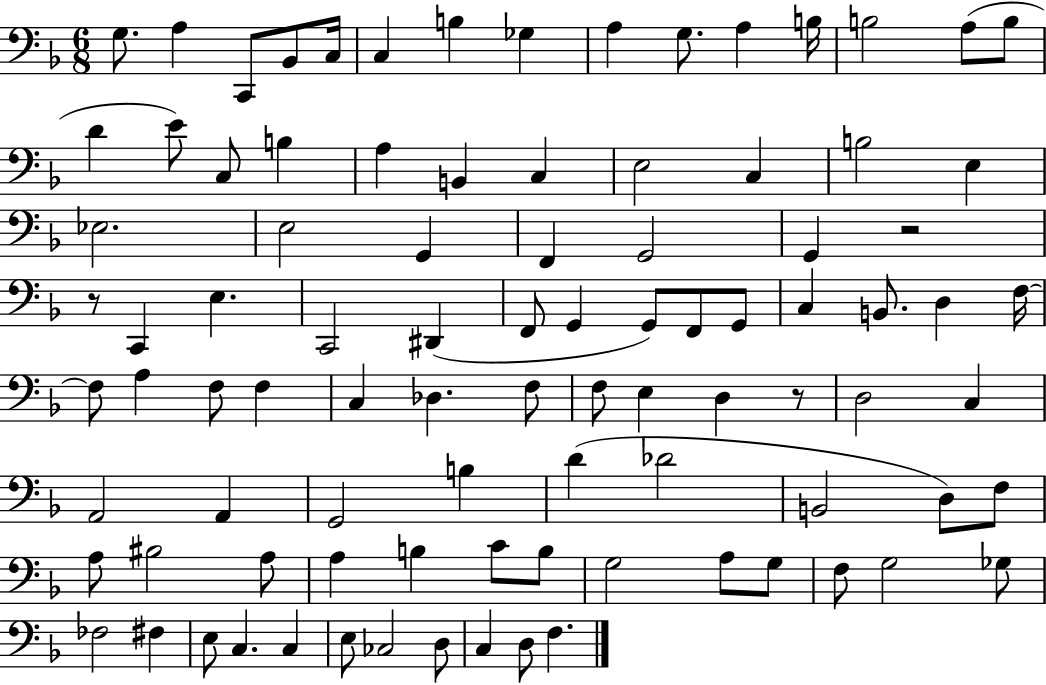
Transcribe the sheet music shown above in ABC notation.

X:1
T:
M:6/8
L:1/8
K:F clef=bass
G,3/2 A,2 C,, B,, C,/2 | C,2 =B,2 _G,2 | A,2 G,3/2 A,2 =B,/2 | =B,4 (A, =B, |
D2 E) C, =B,2 | A,2 =B,,2 C,2 | E,4 C,2 | =B,4 E,2 |
_E,6 | E,4 G,,2 | F,,2 G,,4 | G,,2 z4 |
z C,,2 E,3 | C,,4 (^D,,2 | F,, G,,2 G,,) F,, G,, | C,2 =B,,3/2 D,2 F,/2- |
F, A,2 F, F,2 | C,2 _D,3 F, | F, E,2 D,2 z | D,4 C,2 |
A,,4 A,,2 | G,,4 =B,2 | (D2 _D4 | =B,,4 D,) F, |
A, ^B,4 A, | A,2 =B,2 C =B, | G,4 A, G, | F, G,4 _G, |
_F,4 ^F,2 | E, C,3 C,2 | E, _C,4 D, | C,2 D, F,3 |]